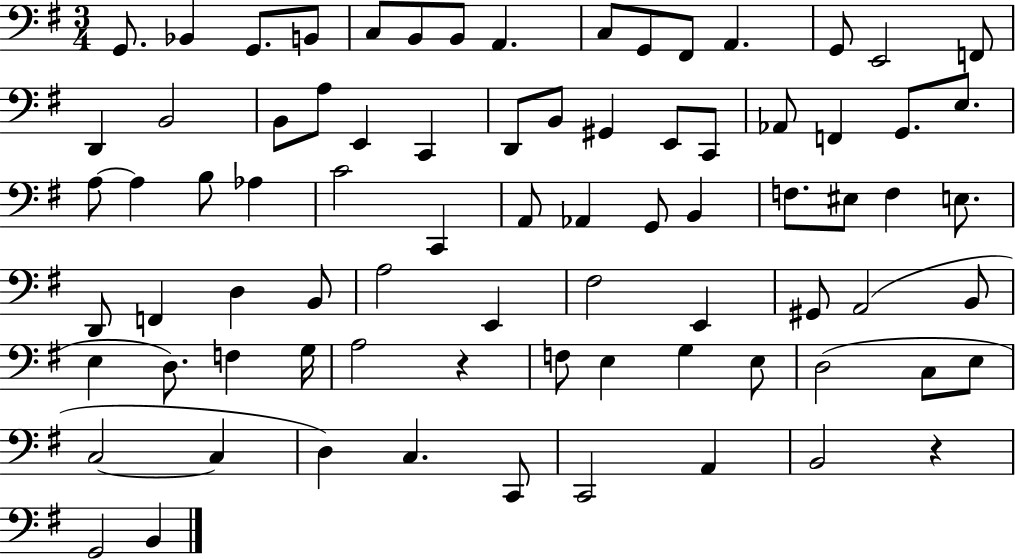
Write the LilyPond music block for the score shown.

{
  \clef bass
  \numericTimeSignature
  \time 3/4
  \key g \major
  g,8. bes,4 g,8. b,8 | c8 b,8 b,8 a,4. | c8 g,8 fis,8 a,4. | g,8 e,2 f,8 | \break d,4 b,2 | b,8 a8 e,4 c,4 | d,8 b,8 gis,4 e,8 c,8 | aes,8 f,4 g,8. e8. | \break a8~ a4 b8 aes4 | c'2 c,4 | a,8 aes,4 g,8 b,4 | f8. eis8 f4 e8. | \break d,8 f,4 d4 b,8 | a2 e,4 | fis2 e,4 | gis,8 a,2( b,8 | \break e4 d8.) f4 g16 | a2 r4 | f8 e4 g4 e8 | d2( c8 e8 | \break c2~ c4 | d4) c4. c,8 | c,2 a,4 | b,2 r4 | \break g,2 b,4 | \bar "|."
}